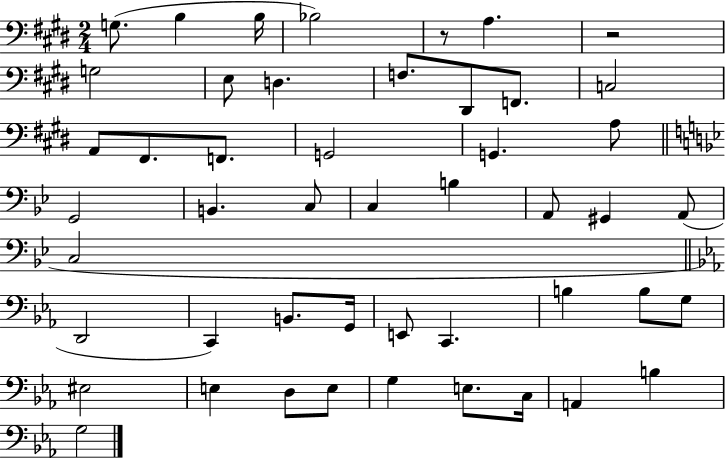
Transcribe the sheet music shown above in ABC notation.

X:1
T:
M:2/4
L:1/8
K:E clef=bass
(=G,3/2 B,2 B,/2 | _B,4) | z A,3 | z4 |
=G,4 | E, =D,3 | =F,3/2 D,, =F,,3/2 | =C,4 |
A,, F,,3/2 =F,,3/2 | =G,,4 | =G,,3 A, ||
K:Bb clef=bass
G,,4 | =B,,3 C, | C,2 =B,2 | A,, ^G,,2 (A,, |
C,4 ||
K:Cm clef=bass
D,,4 | C,,2) =B,,3/2 G,,/2 | =E,, C,,3 | =B,2 =B, G, |
^E,4 | =E,2 D, =E, | G,2 =E,3/2 C,/2 | =A,,2 =B,2 |
G,4 |]